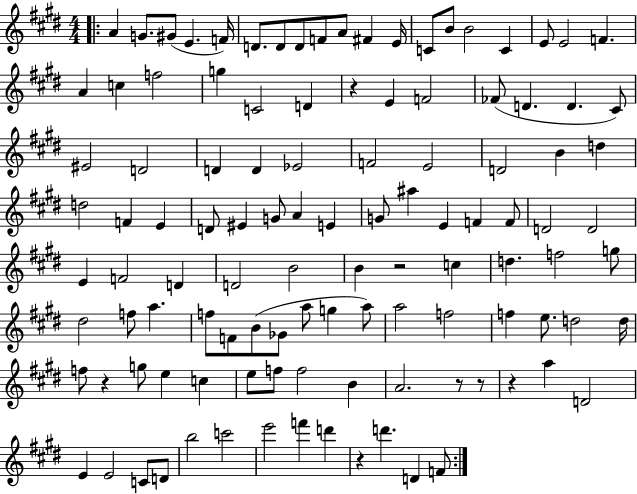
A4/q G4/e. G#4/e E4/q. F4/s D4/e. D4/e D4/e F4/e A4/e F#4/q E4/s C4/e B4/e B4/h C4/q E4/e E4/h F4/q. A4/q C5/q F5/h G5/q C4/h D4/q R/q E4/q F4/h Fb4/e D4/q. D4/q. C#4/e E#4/h D4/h D4/q D4/q Eb4/h F4/h E4/h D4/h B4/q D5/q D5/h F4/q E4/q D4/e E#4/q G4/e A4/q E4/q G4/e A#5/q E4/q F4/q F4/e D4/h D4/h E4/q F4/h D4/q D4/h B4/h B4/q R/h C5/q D5/q. F5/h G5/e D#5/h F5/e A5/q. F5/e F4/e B4/e Gb4/e A5/e G5/q A5/e A5/h F5/h F5/q E5/e. D5/h D5/s F5/e R/q G5/e E5/q C5/q E5/e F5/e F5/h B4/q A4/h. R/e R/e R/q A5/q D4/h E4/q E4/h C4/e D4/e B5/h C6/h E6/h F6/q D6/q R/q D6/q. D4/q F4/e